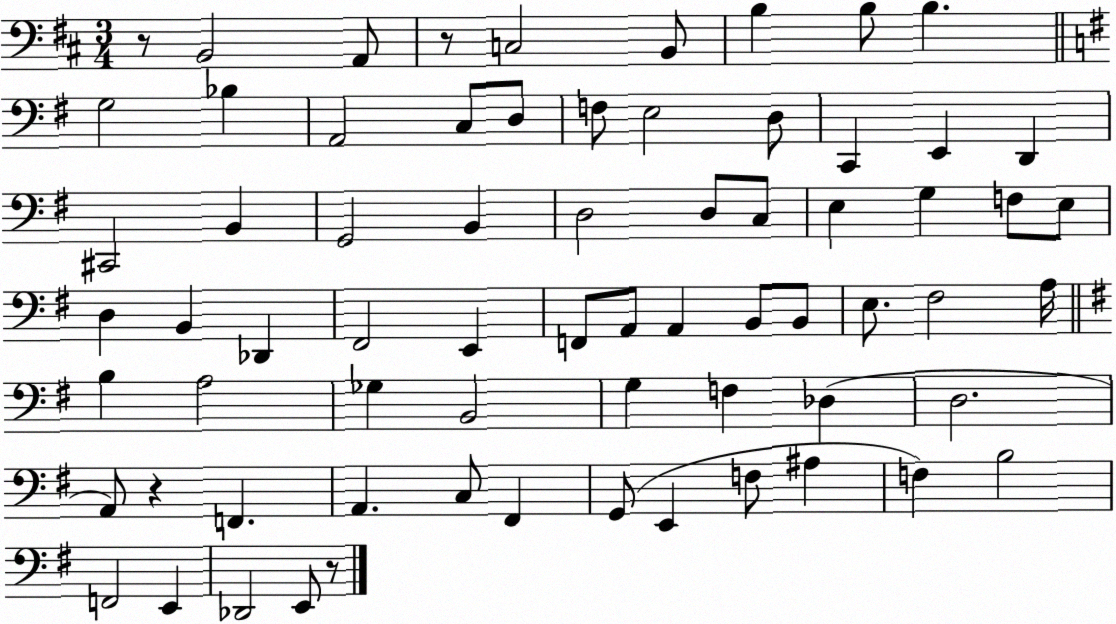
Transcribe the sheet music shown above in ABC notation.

X:1
T:
M:3/4
L:1/8
K:D clef=bass
z B,,4 A,, | z =C,4 B,, | B,2 B, B,3 ||
K:G clef=bass
G,4 _B,2 | A,,4 C, D, | =F, E,4 D, | C,,2 E,,2 D,,2 |
^C,,4 B,,2 | G,,4 B,,2 | D,4 D, C, | E,2 G,2 =F, E, |
D,2 B,,2 _D,,2 | F,,4 E,,2 | =F,, A,, A,,2 B,, B,, | E,3/2 F,4 A,/2 ||
K:G clef=bass
B,2 A,4 | _G,2 B,,4 | G,2 =F,2 (_D,2 | D,6 |
A,,) z2 =F,,3 | A,,3 C, F,,2 | (G,, E,,2 =F, ^A,2 | =F,2) B,4 |
=F,,4 E,,2 | _D,,4 E,, z |]